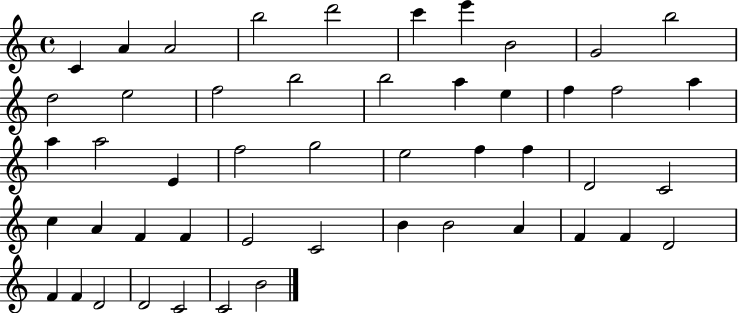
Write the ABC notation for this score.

X:1
T:
M:C
L:1/8
K:C
C2 A2 A4 | b4 d'4 | c'2 e'2 B4 | G4 b4 |
d4 e4 | f4 b4 | b4 a2 e2 | f2 f4 a2 |
a2 a4 E2 | f4 g4 | e4 f2 f2 | D4 C4 |
c2 A2 F2 F2 | E4 C4 | B2 B4 A2 | F2 F2 D4 |
F2 F2 D4 | D4 C4 | C4 B4 |]